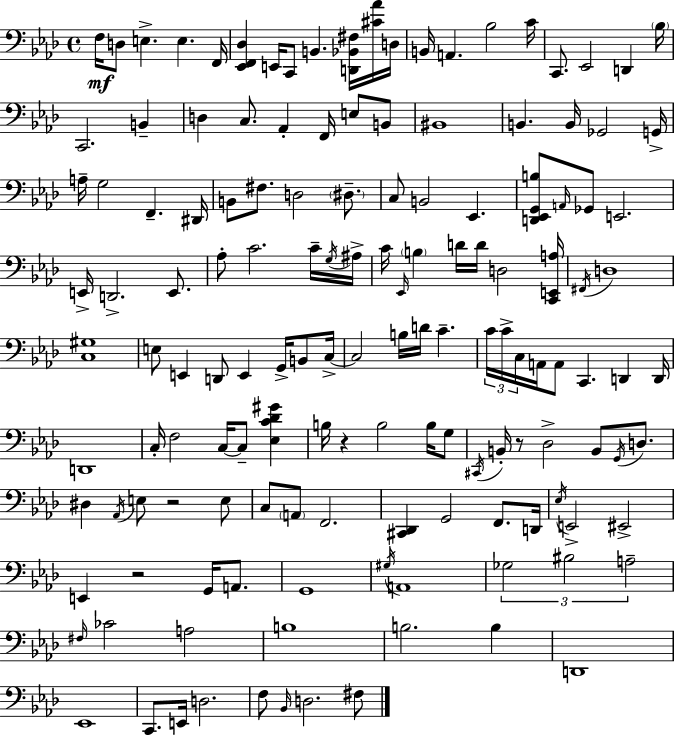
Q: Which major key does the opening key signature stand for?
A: Ab major